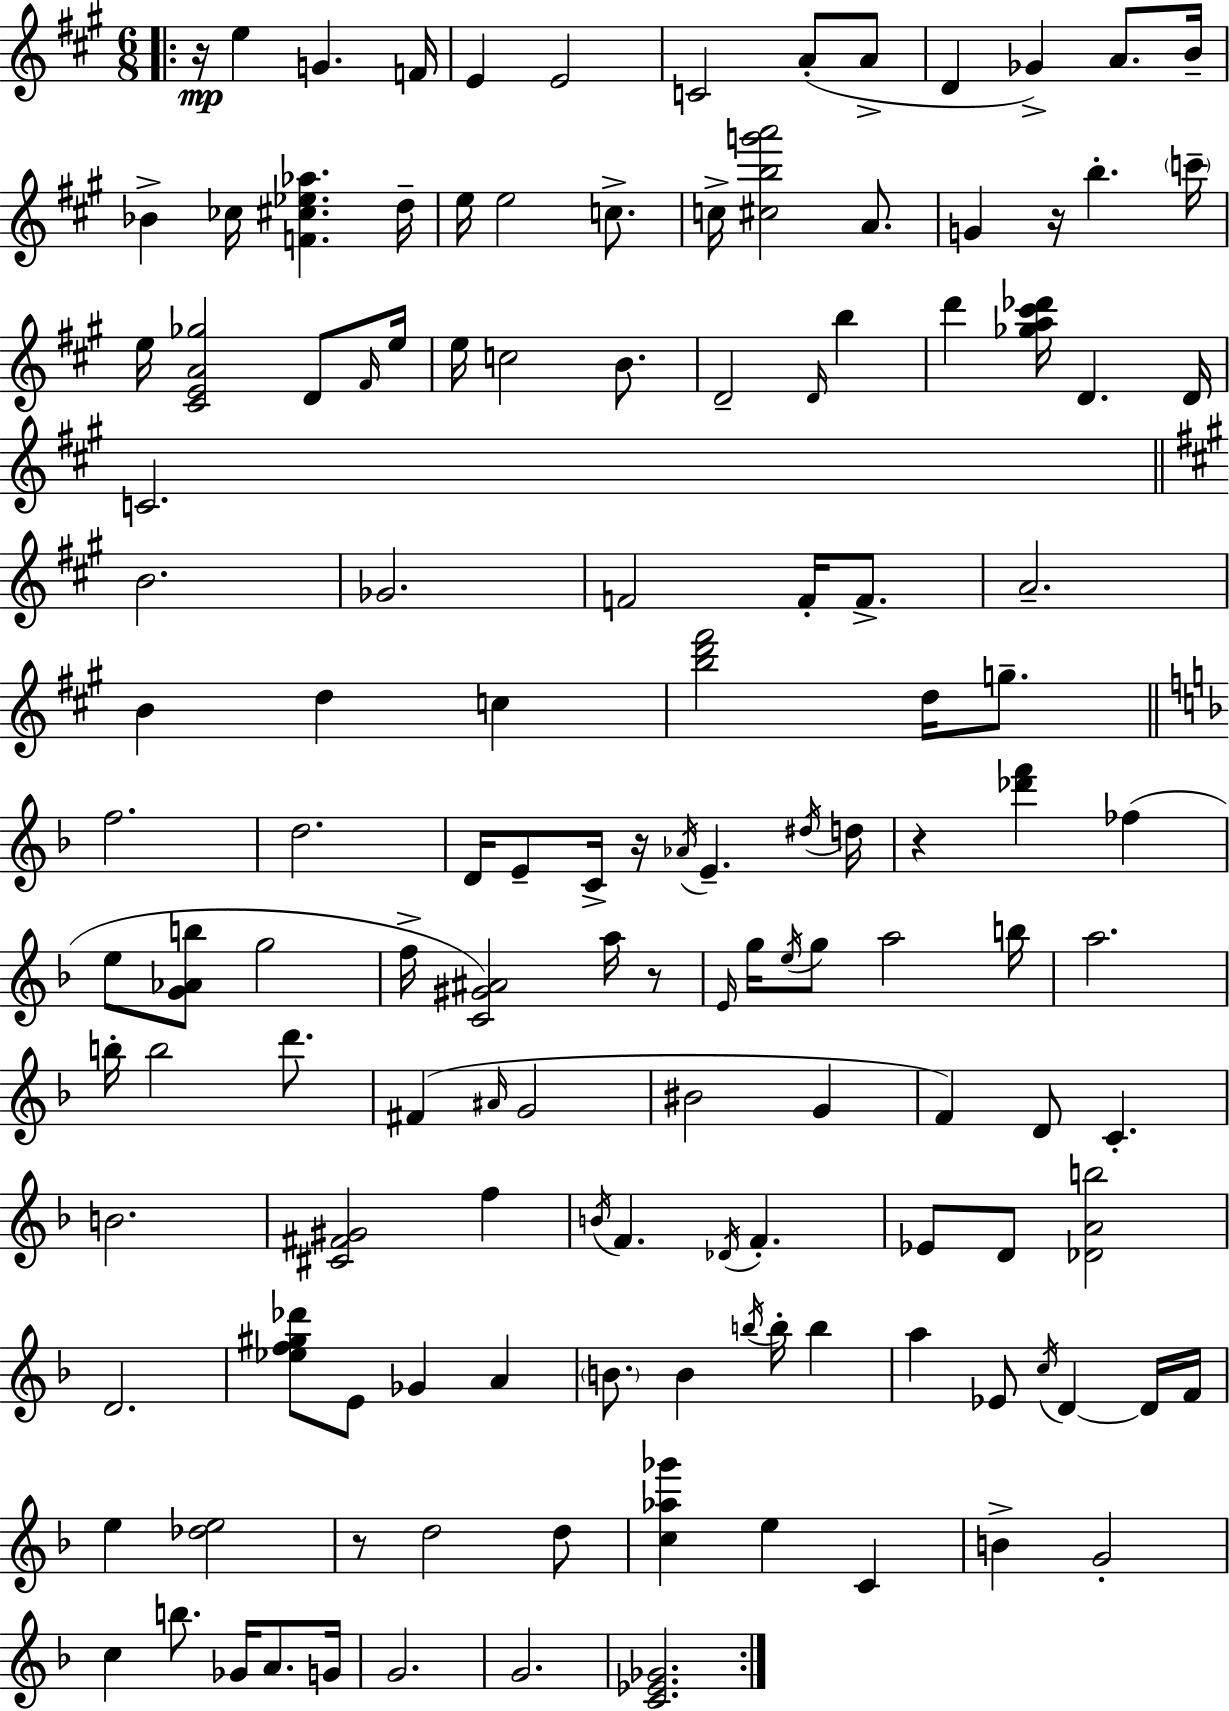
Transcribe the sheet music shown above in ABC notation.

X:1
T:
M:6/8
L:1/8
K:A
|: !mp!z/2 e2 =G3 =F/2 | E2 E4 | =C4 (.A !accent!A | D2 !accent!_G2) A3/2 !tenuto!B/2 |
!accent!_B2 _c/2 [=F^c_e_a]3 !tenuto!d/2 | e/2 e4 !accent!=c3/2 | !accent!=c/2 [^cb=g'a']4 A3/2 | =G2 z/2 .b3 !tenuto!=c'/2 |
e/2 [CEA_g]4 D {F/2} e/2 | e/2 =c4 B3/2 | !tenuto!D4 {D/2} b2 | d'2 [_gac'_d']/2 =D3 =D/2 |
=C6 ||
K:A
B6 | _G6 | =F4 .=F/2 !accent!=F3/2 | !tenuto!A6 |
B2 d2 =c2 | [bd'f']4 d/2 !tenuto!=g3/2 ||
K:Dm
f6 | d6 | D/2 !tenuto!E !accent!C/2 z/2 {/_A/2} !tenuto!E3 {/^d/2} =d/2 | z2 [_d'f']2 (_f2 |
e [G_A=b] g4 | !accent!f/2 [C^G^A]4) =a/2 z | {E/2} g/2 {/e/2} g a4 =b/2 | a6 |
.=b/2 =b4 d'3/2 | (^F2 {^A/2} G4 | ^B4 G2 | F2) D .C3 |
=B6 | [^C^F^G]4 =f2 | {/=B/2} F3 {/_D/2} .F3 | _E D [_DA=b]4 |
D6 | [_ef^g_d'] =E _G2 A2 | =B3/2 =B2 {/=b/2} .=b/2 =b2 | a2 _E {/c/2} D2- D/2 F/2 |
e2 [_de]4 | z d4 d | [c_a_g']2 e2 C2 | !accent!=B2 .G4 |
c2 =b3/2 _G/2 A3/2 =G/2 | G6 | G6 | [C_E_G]6 :|